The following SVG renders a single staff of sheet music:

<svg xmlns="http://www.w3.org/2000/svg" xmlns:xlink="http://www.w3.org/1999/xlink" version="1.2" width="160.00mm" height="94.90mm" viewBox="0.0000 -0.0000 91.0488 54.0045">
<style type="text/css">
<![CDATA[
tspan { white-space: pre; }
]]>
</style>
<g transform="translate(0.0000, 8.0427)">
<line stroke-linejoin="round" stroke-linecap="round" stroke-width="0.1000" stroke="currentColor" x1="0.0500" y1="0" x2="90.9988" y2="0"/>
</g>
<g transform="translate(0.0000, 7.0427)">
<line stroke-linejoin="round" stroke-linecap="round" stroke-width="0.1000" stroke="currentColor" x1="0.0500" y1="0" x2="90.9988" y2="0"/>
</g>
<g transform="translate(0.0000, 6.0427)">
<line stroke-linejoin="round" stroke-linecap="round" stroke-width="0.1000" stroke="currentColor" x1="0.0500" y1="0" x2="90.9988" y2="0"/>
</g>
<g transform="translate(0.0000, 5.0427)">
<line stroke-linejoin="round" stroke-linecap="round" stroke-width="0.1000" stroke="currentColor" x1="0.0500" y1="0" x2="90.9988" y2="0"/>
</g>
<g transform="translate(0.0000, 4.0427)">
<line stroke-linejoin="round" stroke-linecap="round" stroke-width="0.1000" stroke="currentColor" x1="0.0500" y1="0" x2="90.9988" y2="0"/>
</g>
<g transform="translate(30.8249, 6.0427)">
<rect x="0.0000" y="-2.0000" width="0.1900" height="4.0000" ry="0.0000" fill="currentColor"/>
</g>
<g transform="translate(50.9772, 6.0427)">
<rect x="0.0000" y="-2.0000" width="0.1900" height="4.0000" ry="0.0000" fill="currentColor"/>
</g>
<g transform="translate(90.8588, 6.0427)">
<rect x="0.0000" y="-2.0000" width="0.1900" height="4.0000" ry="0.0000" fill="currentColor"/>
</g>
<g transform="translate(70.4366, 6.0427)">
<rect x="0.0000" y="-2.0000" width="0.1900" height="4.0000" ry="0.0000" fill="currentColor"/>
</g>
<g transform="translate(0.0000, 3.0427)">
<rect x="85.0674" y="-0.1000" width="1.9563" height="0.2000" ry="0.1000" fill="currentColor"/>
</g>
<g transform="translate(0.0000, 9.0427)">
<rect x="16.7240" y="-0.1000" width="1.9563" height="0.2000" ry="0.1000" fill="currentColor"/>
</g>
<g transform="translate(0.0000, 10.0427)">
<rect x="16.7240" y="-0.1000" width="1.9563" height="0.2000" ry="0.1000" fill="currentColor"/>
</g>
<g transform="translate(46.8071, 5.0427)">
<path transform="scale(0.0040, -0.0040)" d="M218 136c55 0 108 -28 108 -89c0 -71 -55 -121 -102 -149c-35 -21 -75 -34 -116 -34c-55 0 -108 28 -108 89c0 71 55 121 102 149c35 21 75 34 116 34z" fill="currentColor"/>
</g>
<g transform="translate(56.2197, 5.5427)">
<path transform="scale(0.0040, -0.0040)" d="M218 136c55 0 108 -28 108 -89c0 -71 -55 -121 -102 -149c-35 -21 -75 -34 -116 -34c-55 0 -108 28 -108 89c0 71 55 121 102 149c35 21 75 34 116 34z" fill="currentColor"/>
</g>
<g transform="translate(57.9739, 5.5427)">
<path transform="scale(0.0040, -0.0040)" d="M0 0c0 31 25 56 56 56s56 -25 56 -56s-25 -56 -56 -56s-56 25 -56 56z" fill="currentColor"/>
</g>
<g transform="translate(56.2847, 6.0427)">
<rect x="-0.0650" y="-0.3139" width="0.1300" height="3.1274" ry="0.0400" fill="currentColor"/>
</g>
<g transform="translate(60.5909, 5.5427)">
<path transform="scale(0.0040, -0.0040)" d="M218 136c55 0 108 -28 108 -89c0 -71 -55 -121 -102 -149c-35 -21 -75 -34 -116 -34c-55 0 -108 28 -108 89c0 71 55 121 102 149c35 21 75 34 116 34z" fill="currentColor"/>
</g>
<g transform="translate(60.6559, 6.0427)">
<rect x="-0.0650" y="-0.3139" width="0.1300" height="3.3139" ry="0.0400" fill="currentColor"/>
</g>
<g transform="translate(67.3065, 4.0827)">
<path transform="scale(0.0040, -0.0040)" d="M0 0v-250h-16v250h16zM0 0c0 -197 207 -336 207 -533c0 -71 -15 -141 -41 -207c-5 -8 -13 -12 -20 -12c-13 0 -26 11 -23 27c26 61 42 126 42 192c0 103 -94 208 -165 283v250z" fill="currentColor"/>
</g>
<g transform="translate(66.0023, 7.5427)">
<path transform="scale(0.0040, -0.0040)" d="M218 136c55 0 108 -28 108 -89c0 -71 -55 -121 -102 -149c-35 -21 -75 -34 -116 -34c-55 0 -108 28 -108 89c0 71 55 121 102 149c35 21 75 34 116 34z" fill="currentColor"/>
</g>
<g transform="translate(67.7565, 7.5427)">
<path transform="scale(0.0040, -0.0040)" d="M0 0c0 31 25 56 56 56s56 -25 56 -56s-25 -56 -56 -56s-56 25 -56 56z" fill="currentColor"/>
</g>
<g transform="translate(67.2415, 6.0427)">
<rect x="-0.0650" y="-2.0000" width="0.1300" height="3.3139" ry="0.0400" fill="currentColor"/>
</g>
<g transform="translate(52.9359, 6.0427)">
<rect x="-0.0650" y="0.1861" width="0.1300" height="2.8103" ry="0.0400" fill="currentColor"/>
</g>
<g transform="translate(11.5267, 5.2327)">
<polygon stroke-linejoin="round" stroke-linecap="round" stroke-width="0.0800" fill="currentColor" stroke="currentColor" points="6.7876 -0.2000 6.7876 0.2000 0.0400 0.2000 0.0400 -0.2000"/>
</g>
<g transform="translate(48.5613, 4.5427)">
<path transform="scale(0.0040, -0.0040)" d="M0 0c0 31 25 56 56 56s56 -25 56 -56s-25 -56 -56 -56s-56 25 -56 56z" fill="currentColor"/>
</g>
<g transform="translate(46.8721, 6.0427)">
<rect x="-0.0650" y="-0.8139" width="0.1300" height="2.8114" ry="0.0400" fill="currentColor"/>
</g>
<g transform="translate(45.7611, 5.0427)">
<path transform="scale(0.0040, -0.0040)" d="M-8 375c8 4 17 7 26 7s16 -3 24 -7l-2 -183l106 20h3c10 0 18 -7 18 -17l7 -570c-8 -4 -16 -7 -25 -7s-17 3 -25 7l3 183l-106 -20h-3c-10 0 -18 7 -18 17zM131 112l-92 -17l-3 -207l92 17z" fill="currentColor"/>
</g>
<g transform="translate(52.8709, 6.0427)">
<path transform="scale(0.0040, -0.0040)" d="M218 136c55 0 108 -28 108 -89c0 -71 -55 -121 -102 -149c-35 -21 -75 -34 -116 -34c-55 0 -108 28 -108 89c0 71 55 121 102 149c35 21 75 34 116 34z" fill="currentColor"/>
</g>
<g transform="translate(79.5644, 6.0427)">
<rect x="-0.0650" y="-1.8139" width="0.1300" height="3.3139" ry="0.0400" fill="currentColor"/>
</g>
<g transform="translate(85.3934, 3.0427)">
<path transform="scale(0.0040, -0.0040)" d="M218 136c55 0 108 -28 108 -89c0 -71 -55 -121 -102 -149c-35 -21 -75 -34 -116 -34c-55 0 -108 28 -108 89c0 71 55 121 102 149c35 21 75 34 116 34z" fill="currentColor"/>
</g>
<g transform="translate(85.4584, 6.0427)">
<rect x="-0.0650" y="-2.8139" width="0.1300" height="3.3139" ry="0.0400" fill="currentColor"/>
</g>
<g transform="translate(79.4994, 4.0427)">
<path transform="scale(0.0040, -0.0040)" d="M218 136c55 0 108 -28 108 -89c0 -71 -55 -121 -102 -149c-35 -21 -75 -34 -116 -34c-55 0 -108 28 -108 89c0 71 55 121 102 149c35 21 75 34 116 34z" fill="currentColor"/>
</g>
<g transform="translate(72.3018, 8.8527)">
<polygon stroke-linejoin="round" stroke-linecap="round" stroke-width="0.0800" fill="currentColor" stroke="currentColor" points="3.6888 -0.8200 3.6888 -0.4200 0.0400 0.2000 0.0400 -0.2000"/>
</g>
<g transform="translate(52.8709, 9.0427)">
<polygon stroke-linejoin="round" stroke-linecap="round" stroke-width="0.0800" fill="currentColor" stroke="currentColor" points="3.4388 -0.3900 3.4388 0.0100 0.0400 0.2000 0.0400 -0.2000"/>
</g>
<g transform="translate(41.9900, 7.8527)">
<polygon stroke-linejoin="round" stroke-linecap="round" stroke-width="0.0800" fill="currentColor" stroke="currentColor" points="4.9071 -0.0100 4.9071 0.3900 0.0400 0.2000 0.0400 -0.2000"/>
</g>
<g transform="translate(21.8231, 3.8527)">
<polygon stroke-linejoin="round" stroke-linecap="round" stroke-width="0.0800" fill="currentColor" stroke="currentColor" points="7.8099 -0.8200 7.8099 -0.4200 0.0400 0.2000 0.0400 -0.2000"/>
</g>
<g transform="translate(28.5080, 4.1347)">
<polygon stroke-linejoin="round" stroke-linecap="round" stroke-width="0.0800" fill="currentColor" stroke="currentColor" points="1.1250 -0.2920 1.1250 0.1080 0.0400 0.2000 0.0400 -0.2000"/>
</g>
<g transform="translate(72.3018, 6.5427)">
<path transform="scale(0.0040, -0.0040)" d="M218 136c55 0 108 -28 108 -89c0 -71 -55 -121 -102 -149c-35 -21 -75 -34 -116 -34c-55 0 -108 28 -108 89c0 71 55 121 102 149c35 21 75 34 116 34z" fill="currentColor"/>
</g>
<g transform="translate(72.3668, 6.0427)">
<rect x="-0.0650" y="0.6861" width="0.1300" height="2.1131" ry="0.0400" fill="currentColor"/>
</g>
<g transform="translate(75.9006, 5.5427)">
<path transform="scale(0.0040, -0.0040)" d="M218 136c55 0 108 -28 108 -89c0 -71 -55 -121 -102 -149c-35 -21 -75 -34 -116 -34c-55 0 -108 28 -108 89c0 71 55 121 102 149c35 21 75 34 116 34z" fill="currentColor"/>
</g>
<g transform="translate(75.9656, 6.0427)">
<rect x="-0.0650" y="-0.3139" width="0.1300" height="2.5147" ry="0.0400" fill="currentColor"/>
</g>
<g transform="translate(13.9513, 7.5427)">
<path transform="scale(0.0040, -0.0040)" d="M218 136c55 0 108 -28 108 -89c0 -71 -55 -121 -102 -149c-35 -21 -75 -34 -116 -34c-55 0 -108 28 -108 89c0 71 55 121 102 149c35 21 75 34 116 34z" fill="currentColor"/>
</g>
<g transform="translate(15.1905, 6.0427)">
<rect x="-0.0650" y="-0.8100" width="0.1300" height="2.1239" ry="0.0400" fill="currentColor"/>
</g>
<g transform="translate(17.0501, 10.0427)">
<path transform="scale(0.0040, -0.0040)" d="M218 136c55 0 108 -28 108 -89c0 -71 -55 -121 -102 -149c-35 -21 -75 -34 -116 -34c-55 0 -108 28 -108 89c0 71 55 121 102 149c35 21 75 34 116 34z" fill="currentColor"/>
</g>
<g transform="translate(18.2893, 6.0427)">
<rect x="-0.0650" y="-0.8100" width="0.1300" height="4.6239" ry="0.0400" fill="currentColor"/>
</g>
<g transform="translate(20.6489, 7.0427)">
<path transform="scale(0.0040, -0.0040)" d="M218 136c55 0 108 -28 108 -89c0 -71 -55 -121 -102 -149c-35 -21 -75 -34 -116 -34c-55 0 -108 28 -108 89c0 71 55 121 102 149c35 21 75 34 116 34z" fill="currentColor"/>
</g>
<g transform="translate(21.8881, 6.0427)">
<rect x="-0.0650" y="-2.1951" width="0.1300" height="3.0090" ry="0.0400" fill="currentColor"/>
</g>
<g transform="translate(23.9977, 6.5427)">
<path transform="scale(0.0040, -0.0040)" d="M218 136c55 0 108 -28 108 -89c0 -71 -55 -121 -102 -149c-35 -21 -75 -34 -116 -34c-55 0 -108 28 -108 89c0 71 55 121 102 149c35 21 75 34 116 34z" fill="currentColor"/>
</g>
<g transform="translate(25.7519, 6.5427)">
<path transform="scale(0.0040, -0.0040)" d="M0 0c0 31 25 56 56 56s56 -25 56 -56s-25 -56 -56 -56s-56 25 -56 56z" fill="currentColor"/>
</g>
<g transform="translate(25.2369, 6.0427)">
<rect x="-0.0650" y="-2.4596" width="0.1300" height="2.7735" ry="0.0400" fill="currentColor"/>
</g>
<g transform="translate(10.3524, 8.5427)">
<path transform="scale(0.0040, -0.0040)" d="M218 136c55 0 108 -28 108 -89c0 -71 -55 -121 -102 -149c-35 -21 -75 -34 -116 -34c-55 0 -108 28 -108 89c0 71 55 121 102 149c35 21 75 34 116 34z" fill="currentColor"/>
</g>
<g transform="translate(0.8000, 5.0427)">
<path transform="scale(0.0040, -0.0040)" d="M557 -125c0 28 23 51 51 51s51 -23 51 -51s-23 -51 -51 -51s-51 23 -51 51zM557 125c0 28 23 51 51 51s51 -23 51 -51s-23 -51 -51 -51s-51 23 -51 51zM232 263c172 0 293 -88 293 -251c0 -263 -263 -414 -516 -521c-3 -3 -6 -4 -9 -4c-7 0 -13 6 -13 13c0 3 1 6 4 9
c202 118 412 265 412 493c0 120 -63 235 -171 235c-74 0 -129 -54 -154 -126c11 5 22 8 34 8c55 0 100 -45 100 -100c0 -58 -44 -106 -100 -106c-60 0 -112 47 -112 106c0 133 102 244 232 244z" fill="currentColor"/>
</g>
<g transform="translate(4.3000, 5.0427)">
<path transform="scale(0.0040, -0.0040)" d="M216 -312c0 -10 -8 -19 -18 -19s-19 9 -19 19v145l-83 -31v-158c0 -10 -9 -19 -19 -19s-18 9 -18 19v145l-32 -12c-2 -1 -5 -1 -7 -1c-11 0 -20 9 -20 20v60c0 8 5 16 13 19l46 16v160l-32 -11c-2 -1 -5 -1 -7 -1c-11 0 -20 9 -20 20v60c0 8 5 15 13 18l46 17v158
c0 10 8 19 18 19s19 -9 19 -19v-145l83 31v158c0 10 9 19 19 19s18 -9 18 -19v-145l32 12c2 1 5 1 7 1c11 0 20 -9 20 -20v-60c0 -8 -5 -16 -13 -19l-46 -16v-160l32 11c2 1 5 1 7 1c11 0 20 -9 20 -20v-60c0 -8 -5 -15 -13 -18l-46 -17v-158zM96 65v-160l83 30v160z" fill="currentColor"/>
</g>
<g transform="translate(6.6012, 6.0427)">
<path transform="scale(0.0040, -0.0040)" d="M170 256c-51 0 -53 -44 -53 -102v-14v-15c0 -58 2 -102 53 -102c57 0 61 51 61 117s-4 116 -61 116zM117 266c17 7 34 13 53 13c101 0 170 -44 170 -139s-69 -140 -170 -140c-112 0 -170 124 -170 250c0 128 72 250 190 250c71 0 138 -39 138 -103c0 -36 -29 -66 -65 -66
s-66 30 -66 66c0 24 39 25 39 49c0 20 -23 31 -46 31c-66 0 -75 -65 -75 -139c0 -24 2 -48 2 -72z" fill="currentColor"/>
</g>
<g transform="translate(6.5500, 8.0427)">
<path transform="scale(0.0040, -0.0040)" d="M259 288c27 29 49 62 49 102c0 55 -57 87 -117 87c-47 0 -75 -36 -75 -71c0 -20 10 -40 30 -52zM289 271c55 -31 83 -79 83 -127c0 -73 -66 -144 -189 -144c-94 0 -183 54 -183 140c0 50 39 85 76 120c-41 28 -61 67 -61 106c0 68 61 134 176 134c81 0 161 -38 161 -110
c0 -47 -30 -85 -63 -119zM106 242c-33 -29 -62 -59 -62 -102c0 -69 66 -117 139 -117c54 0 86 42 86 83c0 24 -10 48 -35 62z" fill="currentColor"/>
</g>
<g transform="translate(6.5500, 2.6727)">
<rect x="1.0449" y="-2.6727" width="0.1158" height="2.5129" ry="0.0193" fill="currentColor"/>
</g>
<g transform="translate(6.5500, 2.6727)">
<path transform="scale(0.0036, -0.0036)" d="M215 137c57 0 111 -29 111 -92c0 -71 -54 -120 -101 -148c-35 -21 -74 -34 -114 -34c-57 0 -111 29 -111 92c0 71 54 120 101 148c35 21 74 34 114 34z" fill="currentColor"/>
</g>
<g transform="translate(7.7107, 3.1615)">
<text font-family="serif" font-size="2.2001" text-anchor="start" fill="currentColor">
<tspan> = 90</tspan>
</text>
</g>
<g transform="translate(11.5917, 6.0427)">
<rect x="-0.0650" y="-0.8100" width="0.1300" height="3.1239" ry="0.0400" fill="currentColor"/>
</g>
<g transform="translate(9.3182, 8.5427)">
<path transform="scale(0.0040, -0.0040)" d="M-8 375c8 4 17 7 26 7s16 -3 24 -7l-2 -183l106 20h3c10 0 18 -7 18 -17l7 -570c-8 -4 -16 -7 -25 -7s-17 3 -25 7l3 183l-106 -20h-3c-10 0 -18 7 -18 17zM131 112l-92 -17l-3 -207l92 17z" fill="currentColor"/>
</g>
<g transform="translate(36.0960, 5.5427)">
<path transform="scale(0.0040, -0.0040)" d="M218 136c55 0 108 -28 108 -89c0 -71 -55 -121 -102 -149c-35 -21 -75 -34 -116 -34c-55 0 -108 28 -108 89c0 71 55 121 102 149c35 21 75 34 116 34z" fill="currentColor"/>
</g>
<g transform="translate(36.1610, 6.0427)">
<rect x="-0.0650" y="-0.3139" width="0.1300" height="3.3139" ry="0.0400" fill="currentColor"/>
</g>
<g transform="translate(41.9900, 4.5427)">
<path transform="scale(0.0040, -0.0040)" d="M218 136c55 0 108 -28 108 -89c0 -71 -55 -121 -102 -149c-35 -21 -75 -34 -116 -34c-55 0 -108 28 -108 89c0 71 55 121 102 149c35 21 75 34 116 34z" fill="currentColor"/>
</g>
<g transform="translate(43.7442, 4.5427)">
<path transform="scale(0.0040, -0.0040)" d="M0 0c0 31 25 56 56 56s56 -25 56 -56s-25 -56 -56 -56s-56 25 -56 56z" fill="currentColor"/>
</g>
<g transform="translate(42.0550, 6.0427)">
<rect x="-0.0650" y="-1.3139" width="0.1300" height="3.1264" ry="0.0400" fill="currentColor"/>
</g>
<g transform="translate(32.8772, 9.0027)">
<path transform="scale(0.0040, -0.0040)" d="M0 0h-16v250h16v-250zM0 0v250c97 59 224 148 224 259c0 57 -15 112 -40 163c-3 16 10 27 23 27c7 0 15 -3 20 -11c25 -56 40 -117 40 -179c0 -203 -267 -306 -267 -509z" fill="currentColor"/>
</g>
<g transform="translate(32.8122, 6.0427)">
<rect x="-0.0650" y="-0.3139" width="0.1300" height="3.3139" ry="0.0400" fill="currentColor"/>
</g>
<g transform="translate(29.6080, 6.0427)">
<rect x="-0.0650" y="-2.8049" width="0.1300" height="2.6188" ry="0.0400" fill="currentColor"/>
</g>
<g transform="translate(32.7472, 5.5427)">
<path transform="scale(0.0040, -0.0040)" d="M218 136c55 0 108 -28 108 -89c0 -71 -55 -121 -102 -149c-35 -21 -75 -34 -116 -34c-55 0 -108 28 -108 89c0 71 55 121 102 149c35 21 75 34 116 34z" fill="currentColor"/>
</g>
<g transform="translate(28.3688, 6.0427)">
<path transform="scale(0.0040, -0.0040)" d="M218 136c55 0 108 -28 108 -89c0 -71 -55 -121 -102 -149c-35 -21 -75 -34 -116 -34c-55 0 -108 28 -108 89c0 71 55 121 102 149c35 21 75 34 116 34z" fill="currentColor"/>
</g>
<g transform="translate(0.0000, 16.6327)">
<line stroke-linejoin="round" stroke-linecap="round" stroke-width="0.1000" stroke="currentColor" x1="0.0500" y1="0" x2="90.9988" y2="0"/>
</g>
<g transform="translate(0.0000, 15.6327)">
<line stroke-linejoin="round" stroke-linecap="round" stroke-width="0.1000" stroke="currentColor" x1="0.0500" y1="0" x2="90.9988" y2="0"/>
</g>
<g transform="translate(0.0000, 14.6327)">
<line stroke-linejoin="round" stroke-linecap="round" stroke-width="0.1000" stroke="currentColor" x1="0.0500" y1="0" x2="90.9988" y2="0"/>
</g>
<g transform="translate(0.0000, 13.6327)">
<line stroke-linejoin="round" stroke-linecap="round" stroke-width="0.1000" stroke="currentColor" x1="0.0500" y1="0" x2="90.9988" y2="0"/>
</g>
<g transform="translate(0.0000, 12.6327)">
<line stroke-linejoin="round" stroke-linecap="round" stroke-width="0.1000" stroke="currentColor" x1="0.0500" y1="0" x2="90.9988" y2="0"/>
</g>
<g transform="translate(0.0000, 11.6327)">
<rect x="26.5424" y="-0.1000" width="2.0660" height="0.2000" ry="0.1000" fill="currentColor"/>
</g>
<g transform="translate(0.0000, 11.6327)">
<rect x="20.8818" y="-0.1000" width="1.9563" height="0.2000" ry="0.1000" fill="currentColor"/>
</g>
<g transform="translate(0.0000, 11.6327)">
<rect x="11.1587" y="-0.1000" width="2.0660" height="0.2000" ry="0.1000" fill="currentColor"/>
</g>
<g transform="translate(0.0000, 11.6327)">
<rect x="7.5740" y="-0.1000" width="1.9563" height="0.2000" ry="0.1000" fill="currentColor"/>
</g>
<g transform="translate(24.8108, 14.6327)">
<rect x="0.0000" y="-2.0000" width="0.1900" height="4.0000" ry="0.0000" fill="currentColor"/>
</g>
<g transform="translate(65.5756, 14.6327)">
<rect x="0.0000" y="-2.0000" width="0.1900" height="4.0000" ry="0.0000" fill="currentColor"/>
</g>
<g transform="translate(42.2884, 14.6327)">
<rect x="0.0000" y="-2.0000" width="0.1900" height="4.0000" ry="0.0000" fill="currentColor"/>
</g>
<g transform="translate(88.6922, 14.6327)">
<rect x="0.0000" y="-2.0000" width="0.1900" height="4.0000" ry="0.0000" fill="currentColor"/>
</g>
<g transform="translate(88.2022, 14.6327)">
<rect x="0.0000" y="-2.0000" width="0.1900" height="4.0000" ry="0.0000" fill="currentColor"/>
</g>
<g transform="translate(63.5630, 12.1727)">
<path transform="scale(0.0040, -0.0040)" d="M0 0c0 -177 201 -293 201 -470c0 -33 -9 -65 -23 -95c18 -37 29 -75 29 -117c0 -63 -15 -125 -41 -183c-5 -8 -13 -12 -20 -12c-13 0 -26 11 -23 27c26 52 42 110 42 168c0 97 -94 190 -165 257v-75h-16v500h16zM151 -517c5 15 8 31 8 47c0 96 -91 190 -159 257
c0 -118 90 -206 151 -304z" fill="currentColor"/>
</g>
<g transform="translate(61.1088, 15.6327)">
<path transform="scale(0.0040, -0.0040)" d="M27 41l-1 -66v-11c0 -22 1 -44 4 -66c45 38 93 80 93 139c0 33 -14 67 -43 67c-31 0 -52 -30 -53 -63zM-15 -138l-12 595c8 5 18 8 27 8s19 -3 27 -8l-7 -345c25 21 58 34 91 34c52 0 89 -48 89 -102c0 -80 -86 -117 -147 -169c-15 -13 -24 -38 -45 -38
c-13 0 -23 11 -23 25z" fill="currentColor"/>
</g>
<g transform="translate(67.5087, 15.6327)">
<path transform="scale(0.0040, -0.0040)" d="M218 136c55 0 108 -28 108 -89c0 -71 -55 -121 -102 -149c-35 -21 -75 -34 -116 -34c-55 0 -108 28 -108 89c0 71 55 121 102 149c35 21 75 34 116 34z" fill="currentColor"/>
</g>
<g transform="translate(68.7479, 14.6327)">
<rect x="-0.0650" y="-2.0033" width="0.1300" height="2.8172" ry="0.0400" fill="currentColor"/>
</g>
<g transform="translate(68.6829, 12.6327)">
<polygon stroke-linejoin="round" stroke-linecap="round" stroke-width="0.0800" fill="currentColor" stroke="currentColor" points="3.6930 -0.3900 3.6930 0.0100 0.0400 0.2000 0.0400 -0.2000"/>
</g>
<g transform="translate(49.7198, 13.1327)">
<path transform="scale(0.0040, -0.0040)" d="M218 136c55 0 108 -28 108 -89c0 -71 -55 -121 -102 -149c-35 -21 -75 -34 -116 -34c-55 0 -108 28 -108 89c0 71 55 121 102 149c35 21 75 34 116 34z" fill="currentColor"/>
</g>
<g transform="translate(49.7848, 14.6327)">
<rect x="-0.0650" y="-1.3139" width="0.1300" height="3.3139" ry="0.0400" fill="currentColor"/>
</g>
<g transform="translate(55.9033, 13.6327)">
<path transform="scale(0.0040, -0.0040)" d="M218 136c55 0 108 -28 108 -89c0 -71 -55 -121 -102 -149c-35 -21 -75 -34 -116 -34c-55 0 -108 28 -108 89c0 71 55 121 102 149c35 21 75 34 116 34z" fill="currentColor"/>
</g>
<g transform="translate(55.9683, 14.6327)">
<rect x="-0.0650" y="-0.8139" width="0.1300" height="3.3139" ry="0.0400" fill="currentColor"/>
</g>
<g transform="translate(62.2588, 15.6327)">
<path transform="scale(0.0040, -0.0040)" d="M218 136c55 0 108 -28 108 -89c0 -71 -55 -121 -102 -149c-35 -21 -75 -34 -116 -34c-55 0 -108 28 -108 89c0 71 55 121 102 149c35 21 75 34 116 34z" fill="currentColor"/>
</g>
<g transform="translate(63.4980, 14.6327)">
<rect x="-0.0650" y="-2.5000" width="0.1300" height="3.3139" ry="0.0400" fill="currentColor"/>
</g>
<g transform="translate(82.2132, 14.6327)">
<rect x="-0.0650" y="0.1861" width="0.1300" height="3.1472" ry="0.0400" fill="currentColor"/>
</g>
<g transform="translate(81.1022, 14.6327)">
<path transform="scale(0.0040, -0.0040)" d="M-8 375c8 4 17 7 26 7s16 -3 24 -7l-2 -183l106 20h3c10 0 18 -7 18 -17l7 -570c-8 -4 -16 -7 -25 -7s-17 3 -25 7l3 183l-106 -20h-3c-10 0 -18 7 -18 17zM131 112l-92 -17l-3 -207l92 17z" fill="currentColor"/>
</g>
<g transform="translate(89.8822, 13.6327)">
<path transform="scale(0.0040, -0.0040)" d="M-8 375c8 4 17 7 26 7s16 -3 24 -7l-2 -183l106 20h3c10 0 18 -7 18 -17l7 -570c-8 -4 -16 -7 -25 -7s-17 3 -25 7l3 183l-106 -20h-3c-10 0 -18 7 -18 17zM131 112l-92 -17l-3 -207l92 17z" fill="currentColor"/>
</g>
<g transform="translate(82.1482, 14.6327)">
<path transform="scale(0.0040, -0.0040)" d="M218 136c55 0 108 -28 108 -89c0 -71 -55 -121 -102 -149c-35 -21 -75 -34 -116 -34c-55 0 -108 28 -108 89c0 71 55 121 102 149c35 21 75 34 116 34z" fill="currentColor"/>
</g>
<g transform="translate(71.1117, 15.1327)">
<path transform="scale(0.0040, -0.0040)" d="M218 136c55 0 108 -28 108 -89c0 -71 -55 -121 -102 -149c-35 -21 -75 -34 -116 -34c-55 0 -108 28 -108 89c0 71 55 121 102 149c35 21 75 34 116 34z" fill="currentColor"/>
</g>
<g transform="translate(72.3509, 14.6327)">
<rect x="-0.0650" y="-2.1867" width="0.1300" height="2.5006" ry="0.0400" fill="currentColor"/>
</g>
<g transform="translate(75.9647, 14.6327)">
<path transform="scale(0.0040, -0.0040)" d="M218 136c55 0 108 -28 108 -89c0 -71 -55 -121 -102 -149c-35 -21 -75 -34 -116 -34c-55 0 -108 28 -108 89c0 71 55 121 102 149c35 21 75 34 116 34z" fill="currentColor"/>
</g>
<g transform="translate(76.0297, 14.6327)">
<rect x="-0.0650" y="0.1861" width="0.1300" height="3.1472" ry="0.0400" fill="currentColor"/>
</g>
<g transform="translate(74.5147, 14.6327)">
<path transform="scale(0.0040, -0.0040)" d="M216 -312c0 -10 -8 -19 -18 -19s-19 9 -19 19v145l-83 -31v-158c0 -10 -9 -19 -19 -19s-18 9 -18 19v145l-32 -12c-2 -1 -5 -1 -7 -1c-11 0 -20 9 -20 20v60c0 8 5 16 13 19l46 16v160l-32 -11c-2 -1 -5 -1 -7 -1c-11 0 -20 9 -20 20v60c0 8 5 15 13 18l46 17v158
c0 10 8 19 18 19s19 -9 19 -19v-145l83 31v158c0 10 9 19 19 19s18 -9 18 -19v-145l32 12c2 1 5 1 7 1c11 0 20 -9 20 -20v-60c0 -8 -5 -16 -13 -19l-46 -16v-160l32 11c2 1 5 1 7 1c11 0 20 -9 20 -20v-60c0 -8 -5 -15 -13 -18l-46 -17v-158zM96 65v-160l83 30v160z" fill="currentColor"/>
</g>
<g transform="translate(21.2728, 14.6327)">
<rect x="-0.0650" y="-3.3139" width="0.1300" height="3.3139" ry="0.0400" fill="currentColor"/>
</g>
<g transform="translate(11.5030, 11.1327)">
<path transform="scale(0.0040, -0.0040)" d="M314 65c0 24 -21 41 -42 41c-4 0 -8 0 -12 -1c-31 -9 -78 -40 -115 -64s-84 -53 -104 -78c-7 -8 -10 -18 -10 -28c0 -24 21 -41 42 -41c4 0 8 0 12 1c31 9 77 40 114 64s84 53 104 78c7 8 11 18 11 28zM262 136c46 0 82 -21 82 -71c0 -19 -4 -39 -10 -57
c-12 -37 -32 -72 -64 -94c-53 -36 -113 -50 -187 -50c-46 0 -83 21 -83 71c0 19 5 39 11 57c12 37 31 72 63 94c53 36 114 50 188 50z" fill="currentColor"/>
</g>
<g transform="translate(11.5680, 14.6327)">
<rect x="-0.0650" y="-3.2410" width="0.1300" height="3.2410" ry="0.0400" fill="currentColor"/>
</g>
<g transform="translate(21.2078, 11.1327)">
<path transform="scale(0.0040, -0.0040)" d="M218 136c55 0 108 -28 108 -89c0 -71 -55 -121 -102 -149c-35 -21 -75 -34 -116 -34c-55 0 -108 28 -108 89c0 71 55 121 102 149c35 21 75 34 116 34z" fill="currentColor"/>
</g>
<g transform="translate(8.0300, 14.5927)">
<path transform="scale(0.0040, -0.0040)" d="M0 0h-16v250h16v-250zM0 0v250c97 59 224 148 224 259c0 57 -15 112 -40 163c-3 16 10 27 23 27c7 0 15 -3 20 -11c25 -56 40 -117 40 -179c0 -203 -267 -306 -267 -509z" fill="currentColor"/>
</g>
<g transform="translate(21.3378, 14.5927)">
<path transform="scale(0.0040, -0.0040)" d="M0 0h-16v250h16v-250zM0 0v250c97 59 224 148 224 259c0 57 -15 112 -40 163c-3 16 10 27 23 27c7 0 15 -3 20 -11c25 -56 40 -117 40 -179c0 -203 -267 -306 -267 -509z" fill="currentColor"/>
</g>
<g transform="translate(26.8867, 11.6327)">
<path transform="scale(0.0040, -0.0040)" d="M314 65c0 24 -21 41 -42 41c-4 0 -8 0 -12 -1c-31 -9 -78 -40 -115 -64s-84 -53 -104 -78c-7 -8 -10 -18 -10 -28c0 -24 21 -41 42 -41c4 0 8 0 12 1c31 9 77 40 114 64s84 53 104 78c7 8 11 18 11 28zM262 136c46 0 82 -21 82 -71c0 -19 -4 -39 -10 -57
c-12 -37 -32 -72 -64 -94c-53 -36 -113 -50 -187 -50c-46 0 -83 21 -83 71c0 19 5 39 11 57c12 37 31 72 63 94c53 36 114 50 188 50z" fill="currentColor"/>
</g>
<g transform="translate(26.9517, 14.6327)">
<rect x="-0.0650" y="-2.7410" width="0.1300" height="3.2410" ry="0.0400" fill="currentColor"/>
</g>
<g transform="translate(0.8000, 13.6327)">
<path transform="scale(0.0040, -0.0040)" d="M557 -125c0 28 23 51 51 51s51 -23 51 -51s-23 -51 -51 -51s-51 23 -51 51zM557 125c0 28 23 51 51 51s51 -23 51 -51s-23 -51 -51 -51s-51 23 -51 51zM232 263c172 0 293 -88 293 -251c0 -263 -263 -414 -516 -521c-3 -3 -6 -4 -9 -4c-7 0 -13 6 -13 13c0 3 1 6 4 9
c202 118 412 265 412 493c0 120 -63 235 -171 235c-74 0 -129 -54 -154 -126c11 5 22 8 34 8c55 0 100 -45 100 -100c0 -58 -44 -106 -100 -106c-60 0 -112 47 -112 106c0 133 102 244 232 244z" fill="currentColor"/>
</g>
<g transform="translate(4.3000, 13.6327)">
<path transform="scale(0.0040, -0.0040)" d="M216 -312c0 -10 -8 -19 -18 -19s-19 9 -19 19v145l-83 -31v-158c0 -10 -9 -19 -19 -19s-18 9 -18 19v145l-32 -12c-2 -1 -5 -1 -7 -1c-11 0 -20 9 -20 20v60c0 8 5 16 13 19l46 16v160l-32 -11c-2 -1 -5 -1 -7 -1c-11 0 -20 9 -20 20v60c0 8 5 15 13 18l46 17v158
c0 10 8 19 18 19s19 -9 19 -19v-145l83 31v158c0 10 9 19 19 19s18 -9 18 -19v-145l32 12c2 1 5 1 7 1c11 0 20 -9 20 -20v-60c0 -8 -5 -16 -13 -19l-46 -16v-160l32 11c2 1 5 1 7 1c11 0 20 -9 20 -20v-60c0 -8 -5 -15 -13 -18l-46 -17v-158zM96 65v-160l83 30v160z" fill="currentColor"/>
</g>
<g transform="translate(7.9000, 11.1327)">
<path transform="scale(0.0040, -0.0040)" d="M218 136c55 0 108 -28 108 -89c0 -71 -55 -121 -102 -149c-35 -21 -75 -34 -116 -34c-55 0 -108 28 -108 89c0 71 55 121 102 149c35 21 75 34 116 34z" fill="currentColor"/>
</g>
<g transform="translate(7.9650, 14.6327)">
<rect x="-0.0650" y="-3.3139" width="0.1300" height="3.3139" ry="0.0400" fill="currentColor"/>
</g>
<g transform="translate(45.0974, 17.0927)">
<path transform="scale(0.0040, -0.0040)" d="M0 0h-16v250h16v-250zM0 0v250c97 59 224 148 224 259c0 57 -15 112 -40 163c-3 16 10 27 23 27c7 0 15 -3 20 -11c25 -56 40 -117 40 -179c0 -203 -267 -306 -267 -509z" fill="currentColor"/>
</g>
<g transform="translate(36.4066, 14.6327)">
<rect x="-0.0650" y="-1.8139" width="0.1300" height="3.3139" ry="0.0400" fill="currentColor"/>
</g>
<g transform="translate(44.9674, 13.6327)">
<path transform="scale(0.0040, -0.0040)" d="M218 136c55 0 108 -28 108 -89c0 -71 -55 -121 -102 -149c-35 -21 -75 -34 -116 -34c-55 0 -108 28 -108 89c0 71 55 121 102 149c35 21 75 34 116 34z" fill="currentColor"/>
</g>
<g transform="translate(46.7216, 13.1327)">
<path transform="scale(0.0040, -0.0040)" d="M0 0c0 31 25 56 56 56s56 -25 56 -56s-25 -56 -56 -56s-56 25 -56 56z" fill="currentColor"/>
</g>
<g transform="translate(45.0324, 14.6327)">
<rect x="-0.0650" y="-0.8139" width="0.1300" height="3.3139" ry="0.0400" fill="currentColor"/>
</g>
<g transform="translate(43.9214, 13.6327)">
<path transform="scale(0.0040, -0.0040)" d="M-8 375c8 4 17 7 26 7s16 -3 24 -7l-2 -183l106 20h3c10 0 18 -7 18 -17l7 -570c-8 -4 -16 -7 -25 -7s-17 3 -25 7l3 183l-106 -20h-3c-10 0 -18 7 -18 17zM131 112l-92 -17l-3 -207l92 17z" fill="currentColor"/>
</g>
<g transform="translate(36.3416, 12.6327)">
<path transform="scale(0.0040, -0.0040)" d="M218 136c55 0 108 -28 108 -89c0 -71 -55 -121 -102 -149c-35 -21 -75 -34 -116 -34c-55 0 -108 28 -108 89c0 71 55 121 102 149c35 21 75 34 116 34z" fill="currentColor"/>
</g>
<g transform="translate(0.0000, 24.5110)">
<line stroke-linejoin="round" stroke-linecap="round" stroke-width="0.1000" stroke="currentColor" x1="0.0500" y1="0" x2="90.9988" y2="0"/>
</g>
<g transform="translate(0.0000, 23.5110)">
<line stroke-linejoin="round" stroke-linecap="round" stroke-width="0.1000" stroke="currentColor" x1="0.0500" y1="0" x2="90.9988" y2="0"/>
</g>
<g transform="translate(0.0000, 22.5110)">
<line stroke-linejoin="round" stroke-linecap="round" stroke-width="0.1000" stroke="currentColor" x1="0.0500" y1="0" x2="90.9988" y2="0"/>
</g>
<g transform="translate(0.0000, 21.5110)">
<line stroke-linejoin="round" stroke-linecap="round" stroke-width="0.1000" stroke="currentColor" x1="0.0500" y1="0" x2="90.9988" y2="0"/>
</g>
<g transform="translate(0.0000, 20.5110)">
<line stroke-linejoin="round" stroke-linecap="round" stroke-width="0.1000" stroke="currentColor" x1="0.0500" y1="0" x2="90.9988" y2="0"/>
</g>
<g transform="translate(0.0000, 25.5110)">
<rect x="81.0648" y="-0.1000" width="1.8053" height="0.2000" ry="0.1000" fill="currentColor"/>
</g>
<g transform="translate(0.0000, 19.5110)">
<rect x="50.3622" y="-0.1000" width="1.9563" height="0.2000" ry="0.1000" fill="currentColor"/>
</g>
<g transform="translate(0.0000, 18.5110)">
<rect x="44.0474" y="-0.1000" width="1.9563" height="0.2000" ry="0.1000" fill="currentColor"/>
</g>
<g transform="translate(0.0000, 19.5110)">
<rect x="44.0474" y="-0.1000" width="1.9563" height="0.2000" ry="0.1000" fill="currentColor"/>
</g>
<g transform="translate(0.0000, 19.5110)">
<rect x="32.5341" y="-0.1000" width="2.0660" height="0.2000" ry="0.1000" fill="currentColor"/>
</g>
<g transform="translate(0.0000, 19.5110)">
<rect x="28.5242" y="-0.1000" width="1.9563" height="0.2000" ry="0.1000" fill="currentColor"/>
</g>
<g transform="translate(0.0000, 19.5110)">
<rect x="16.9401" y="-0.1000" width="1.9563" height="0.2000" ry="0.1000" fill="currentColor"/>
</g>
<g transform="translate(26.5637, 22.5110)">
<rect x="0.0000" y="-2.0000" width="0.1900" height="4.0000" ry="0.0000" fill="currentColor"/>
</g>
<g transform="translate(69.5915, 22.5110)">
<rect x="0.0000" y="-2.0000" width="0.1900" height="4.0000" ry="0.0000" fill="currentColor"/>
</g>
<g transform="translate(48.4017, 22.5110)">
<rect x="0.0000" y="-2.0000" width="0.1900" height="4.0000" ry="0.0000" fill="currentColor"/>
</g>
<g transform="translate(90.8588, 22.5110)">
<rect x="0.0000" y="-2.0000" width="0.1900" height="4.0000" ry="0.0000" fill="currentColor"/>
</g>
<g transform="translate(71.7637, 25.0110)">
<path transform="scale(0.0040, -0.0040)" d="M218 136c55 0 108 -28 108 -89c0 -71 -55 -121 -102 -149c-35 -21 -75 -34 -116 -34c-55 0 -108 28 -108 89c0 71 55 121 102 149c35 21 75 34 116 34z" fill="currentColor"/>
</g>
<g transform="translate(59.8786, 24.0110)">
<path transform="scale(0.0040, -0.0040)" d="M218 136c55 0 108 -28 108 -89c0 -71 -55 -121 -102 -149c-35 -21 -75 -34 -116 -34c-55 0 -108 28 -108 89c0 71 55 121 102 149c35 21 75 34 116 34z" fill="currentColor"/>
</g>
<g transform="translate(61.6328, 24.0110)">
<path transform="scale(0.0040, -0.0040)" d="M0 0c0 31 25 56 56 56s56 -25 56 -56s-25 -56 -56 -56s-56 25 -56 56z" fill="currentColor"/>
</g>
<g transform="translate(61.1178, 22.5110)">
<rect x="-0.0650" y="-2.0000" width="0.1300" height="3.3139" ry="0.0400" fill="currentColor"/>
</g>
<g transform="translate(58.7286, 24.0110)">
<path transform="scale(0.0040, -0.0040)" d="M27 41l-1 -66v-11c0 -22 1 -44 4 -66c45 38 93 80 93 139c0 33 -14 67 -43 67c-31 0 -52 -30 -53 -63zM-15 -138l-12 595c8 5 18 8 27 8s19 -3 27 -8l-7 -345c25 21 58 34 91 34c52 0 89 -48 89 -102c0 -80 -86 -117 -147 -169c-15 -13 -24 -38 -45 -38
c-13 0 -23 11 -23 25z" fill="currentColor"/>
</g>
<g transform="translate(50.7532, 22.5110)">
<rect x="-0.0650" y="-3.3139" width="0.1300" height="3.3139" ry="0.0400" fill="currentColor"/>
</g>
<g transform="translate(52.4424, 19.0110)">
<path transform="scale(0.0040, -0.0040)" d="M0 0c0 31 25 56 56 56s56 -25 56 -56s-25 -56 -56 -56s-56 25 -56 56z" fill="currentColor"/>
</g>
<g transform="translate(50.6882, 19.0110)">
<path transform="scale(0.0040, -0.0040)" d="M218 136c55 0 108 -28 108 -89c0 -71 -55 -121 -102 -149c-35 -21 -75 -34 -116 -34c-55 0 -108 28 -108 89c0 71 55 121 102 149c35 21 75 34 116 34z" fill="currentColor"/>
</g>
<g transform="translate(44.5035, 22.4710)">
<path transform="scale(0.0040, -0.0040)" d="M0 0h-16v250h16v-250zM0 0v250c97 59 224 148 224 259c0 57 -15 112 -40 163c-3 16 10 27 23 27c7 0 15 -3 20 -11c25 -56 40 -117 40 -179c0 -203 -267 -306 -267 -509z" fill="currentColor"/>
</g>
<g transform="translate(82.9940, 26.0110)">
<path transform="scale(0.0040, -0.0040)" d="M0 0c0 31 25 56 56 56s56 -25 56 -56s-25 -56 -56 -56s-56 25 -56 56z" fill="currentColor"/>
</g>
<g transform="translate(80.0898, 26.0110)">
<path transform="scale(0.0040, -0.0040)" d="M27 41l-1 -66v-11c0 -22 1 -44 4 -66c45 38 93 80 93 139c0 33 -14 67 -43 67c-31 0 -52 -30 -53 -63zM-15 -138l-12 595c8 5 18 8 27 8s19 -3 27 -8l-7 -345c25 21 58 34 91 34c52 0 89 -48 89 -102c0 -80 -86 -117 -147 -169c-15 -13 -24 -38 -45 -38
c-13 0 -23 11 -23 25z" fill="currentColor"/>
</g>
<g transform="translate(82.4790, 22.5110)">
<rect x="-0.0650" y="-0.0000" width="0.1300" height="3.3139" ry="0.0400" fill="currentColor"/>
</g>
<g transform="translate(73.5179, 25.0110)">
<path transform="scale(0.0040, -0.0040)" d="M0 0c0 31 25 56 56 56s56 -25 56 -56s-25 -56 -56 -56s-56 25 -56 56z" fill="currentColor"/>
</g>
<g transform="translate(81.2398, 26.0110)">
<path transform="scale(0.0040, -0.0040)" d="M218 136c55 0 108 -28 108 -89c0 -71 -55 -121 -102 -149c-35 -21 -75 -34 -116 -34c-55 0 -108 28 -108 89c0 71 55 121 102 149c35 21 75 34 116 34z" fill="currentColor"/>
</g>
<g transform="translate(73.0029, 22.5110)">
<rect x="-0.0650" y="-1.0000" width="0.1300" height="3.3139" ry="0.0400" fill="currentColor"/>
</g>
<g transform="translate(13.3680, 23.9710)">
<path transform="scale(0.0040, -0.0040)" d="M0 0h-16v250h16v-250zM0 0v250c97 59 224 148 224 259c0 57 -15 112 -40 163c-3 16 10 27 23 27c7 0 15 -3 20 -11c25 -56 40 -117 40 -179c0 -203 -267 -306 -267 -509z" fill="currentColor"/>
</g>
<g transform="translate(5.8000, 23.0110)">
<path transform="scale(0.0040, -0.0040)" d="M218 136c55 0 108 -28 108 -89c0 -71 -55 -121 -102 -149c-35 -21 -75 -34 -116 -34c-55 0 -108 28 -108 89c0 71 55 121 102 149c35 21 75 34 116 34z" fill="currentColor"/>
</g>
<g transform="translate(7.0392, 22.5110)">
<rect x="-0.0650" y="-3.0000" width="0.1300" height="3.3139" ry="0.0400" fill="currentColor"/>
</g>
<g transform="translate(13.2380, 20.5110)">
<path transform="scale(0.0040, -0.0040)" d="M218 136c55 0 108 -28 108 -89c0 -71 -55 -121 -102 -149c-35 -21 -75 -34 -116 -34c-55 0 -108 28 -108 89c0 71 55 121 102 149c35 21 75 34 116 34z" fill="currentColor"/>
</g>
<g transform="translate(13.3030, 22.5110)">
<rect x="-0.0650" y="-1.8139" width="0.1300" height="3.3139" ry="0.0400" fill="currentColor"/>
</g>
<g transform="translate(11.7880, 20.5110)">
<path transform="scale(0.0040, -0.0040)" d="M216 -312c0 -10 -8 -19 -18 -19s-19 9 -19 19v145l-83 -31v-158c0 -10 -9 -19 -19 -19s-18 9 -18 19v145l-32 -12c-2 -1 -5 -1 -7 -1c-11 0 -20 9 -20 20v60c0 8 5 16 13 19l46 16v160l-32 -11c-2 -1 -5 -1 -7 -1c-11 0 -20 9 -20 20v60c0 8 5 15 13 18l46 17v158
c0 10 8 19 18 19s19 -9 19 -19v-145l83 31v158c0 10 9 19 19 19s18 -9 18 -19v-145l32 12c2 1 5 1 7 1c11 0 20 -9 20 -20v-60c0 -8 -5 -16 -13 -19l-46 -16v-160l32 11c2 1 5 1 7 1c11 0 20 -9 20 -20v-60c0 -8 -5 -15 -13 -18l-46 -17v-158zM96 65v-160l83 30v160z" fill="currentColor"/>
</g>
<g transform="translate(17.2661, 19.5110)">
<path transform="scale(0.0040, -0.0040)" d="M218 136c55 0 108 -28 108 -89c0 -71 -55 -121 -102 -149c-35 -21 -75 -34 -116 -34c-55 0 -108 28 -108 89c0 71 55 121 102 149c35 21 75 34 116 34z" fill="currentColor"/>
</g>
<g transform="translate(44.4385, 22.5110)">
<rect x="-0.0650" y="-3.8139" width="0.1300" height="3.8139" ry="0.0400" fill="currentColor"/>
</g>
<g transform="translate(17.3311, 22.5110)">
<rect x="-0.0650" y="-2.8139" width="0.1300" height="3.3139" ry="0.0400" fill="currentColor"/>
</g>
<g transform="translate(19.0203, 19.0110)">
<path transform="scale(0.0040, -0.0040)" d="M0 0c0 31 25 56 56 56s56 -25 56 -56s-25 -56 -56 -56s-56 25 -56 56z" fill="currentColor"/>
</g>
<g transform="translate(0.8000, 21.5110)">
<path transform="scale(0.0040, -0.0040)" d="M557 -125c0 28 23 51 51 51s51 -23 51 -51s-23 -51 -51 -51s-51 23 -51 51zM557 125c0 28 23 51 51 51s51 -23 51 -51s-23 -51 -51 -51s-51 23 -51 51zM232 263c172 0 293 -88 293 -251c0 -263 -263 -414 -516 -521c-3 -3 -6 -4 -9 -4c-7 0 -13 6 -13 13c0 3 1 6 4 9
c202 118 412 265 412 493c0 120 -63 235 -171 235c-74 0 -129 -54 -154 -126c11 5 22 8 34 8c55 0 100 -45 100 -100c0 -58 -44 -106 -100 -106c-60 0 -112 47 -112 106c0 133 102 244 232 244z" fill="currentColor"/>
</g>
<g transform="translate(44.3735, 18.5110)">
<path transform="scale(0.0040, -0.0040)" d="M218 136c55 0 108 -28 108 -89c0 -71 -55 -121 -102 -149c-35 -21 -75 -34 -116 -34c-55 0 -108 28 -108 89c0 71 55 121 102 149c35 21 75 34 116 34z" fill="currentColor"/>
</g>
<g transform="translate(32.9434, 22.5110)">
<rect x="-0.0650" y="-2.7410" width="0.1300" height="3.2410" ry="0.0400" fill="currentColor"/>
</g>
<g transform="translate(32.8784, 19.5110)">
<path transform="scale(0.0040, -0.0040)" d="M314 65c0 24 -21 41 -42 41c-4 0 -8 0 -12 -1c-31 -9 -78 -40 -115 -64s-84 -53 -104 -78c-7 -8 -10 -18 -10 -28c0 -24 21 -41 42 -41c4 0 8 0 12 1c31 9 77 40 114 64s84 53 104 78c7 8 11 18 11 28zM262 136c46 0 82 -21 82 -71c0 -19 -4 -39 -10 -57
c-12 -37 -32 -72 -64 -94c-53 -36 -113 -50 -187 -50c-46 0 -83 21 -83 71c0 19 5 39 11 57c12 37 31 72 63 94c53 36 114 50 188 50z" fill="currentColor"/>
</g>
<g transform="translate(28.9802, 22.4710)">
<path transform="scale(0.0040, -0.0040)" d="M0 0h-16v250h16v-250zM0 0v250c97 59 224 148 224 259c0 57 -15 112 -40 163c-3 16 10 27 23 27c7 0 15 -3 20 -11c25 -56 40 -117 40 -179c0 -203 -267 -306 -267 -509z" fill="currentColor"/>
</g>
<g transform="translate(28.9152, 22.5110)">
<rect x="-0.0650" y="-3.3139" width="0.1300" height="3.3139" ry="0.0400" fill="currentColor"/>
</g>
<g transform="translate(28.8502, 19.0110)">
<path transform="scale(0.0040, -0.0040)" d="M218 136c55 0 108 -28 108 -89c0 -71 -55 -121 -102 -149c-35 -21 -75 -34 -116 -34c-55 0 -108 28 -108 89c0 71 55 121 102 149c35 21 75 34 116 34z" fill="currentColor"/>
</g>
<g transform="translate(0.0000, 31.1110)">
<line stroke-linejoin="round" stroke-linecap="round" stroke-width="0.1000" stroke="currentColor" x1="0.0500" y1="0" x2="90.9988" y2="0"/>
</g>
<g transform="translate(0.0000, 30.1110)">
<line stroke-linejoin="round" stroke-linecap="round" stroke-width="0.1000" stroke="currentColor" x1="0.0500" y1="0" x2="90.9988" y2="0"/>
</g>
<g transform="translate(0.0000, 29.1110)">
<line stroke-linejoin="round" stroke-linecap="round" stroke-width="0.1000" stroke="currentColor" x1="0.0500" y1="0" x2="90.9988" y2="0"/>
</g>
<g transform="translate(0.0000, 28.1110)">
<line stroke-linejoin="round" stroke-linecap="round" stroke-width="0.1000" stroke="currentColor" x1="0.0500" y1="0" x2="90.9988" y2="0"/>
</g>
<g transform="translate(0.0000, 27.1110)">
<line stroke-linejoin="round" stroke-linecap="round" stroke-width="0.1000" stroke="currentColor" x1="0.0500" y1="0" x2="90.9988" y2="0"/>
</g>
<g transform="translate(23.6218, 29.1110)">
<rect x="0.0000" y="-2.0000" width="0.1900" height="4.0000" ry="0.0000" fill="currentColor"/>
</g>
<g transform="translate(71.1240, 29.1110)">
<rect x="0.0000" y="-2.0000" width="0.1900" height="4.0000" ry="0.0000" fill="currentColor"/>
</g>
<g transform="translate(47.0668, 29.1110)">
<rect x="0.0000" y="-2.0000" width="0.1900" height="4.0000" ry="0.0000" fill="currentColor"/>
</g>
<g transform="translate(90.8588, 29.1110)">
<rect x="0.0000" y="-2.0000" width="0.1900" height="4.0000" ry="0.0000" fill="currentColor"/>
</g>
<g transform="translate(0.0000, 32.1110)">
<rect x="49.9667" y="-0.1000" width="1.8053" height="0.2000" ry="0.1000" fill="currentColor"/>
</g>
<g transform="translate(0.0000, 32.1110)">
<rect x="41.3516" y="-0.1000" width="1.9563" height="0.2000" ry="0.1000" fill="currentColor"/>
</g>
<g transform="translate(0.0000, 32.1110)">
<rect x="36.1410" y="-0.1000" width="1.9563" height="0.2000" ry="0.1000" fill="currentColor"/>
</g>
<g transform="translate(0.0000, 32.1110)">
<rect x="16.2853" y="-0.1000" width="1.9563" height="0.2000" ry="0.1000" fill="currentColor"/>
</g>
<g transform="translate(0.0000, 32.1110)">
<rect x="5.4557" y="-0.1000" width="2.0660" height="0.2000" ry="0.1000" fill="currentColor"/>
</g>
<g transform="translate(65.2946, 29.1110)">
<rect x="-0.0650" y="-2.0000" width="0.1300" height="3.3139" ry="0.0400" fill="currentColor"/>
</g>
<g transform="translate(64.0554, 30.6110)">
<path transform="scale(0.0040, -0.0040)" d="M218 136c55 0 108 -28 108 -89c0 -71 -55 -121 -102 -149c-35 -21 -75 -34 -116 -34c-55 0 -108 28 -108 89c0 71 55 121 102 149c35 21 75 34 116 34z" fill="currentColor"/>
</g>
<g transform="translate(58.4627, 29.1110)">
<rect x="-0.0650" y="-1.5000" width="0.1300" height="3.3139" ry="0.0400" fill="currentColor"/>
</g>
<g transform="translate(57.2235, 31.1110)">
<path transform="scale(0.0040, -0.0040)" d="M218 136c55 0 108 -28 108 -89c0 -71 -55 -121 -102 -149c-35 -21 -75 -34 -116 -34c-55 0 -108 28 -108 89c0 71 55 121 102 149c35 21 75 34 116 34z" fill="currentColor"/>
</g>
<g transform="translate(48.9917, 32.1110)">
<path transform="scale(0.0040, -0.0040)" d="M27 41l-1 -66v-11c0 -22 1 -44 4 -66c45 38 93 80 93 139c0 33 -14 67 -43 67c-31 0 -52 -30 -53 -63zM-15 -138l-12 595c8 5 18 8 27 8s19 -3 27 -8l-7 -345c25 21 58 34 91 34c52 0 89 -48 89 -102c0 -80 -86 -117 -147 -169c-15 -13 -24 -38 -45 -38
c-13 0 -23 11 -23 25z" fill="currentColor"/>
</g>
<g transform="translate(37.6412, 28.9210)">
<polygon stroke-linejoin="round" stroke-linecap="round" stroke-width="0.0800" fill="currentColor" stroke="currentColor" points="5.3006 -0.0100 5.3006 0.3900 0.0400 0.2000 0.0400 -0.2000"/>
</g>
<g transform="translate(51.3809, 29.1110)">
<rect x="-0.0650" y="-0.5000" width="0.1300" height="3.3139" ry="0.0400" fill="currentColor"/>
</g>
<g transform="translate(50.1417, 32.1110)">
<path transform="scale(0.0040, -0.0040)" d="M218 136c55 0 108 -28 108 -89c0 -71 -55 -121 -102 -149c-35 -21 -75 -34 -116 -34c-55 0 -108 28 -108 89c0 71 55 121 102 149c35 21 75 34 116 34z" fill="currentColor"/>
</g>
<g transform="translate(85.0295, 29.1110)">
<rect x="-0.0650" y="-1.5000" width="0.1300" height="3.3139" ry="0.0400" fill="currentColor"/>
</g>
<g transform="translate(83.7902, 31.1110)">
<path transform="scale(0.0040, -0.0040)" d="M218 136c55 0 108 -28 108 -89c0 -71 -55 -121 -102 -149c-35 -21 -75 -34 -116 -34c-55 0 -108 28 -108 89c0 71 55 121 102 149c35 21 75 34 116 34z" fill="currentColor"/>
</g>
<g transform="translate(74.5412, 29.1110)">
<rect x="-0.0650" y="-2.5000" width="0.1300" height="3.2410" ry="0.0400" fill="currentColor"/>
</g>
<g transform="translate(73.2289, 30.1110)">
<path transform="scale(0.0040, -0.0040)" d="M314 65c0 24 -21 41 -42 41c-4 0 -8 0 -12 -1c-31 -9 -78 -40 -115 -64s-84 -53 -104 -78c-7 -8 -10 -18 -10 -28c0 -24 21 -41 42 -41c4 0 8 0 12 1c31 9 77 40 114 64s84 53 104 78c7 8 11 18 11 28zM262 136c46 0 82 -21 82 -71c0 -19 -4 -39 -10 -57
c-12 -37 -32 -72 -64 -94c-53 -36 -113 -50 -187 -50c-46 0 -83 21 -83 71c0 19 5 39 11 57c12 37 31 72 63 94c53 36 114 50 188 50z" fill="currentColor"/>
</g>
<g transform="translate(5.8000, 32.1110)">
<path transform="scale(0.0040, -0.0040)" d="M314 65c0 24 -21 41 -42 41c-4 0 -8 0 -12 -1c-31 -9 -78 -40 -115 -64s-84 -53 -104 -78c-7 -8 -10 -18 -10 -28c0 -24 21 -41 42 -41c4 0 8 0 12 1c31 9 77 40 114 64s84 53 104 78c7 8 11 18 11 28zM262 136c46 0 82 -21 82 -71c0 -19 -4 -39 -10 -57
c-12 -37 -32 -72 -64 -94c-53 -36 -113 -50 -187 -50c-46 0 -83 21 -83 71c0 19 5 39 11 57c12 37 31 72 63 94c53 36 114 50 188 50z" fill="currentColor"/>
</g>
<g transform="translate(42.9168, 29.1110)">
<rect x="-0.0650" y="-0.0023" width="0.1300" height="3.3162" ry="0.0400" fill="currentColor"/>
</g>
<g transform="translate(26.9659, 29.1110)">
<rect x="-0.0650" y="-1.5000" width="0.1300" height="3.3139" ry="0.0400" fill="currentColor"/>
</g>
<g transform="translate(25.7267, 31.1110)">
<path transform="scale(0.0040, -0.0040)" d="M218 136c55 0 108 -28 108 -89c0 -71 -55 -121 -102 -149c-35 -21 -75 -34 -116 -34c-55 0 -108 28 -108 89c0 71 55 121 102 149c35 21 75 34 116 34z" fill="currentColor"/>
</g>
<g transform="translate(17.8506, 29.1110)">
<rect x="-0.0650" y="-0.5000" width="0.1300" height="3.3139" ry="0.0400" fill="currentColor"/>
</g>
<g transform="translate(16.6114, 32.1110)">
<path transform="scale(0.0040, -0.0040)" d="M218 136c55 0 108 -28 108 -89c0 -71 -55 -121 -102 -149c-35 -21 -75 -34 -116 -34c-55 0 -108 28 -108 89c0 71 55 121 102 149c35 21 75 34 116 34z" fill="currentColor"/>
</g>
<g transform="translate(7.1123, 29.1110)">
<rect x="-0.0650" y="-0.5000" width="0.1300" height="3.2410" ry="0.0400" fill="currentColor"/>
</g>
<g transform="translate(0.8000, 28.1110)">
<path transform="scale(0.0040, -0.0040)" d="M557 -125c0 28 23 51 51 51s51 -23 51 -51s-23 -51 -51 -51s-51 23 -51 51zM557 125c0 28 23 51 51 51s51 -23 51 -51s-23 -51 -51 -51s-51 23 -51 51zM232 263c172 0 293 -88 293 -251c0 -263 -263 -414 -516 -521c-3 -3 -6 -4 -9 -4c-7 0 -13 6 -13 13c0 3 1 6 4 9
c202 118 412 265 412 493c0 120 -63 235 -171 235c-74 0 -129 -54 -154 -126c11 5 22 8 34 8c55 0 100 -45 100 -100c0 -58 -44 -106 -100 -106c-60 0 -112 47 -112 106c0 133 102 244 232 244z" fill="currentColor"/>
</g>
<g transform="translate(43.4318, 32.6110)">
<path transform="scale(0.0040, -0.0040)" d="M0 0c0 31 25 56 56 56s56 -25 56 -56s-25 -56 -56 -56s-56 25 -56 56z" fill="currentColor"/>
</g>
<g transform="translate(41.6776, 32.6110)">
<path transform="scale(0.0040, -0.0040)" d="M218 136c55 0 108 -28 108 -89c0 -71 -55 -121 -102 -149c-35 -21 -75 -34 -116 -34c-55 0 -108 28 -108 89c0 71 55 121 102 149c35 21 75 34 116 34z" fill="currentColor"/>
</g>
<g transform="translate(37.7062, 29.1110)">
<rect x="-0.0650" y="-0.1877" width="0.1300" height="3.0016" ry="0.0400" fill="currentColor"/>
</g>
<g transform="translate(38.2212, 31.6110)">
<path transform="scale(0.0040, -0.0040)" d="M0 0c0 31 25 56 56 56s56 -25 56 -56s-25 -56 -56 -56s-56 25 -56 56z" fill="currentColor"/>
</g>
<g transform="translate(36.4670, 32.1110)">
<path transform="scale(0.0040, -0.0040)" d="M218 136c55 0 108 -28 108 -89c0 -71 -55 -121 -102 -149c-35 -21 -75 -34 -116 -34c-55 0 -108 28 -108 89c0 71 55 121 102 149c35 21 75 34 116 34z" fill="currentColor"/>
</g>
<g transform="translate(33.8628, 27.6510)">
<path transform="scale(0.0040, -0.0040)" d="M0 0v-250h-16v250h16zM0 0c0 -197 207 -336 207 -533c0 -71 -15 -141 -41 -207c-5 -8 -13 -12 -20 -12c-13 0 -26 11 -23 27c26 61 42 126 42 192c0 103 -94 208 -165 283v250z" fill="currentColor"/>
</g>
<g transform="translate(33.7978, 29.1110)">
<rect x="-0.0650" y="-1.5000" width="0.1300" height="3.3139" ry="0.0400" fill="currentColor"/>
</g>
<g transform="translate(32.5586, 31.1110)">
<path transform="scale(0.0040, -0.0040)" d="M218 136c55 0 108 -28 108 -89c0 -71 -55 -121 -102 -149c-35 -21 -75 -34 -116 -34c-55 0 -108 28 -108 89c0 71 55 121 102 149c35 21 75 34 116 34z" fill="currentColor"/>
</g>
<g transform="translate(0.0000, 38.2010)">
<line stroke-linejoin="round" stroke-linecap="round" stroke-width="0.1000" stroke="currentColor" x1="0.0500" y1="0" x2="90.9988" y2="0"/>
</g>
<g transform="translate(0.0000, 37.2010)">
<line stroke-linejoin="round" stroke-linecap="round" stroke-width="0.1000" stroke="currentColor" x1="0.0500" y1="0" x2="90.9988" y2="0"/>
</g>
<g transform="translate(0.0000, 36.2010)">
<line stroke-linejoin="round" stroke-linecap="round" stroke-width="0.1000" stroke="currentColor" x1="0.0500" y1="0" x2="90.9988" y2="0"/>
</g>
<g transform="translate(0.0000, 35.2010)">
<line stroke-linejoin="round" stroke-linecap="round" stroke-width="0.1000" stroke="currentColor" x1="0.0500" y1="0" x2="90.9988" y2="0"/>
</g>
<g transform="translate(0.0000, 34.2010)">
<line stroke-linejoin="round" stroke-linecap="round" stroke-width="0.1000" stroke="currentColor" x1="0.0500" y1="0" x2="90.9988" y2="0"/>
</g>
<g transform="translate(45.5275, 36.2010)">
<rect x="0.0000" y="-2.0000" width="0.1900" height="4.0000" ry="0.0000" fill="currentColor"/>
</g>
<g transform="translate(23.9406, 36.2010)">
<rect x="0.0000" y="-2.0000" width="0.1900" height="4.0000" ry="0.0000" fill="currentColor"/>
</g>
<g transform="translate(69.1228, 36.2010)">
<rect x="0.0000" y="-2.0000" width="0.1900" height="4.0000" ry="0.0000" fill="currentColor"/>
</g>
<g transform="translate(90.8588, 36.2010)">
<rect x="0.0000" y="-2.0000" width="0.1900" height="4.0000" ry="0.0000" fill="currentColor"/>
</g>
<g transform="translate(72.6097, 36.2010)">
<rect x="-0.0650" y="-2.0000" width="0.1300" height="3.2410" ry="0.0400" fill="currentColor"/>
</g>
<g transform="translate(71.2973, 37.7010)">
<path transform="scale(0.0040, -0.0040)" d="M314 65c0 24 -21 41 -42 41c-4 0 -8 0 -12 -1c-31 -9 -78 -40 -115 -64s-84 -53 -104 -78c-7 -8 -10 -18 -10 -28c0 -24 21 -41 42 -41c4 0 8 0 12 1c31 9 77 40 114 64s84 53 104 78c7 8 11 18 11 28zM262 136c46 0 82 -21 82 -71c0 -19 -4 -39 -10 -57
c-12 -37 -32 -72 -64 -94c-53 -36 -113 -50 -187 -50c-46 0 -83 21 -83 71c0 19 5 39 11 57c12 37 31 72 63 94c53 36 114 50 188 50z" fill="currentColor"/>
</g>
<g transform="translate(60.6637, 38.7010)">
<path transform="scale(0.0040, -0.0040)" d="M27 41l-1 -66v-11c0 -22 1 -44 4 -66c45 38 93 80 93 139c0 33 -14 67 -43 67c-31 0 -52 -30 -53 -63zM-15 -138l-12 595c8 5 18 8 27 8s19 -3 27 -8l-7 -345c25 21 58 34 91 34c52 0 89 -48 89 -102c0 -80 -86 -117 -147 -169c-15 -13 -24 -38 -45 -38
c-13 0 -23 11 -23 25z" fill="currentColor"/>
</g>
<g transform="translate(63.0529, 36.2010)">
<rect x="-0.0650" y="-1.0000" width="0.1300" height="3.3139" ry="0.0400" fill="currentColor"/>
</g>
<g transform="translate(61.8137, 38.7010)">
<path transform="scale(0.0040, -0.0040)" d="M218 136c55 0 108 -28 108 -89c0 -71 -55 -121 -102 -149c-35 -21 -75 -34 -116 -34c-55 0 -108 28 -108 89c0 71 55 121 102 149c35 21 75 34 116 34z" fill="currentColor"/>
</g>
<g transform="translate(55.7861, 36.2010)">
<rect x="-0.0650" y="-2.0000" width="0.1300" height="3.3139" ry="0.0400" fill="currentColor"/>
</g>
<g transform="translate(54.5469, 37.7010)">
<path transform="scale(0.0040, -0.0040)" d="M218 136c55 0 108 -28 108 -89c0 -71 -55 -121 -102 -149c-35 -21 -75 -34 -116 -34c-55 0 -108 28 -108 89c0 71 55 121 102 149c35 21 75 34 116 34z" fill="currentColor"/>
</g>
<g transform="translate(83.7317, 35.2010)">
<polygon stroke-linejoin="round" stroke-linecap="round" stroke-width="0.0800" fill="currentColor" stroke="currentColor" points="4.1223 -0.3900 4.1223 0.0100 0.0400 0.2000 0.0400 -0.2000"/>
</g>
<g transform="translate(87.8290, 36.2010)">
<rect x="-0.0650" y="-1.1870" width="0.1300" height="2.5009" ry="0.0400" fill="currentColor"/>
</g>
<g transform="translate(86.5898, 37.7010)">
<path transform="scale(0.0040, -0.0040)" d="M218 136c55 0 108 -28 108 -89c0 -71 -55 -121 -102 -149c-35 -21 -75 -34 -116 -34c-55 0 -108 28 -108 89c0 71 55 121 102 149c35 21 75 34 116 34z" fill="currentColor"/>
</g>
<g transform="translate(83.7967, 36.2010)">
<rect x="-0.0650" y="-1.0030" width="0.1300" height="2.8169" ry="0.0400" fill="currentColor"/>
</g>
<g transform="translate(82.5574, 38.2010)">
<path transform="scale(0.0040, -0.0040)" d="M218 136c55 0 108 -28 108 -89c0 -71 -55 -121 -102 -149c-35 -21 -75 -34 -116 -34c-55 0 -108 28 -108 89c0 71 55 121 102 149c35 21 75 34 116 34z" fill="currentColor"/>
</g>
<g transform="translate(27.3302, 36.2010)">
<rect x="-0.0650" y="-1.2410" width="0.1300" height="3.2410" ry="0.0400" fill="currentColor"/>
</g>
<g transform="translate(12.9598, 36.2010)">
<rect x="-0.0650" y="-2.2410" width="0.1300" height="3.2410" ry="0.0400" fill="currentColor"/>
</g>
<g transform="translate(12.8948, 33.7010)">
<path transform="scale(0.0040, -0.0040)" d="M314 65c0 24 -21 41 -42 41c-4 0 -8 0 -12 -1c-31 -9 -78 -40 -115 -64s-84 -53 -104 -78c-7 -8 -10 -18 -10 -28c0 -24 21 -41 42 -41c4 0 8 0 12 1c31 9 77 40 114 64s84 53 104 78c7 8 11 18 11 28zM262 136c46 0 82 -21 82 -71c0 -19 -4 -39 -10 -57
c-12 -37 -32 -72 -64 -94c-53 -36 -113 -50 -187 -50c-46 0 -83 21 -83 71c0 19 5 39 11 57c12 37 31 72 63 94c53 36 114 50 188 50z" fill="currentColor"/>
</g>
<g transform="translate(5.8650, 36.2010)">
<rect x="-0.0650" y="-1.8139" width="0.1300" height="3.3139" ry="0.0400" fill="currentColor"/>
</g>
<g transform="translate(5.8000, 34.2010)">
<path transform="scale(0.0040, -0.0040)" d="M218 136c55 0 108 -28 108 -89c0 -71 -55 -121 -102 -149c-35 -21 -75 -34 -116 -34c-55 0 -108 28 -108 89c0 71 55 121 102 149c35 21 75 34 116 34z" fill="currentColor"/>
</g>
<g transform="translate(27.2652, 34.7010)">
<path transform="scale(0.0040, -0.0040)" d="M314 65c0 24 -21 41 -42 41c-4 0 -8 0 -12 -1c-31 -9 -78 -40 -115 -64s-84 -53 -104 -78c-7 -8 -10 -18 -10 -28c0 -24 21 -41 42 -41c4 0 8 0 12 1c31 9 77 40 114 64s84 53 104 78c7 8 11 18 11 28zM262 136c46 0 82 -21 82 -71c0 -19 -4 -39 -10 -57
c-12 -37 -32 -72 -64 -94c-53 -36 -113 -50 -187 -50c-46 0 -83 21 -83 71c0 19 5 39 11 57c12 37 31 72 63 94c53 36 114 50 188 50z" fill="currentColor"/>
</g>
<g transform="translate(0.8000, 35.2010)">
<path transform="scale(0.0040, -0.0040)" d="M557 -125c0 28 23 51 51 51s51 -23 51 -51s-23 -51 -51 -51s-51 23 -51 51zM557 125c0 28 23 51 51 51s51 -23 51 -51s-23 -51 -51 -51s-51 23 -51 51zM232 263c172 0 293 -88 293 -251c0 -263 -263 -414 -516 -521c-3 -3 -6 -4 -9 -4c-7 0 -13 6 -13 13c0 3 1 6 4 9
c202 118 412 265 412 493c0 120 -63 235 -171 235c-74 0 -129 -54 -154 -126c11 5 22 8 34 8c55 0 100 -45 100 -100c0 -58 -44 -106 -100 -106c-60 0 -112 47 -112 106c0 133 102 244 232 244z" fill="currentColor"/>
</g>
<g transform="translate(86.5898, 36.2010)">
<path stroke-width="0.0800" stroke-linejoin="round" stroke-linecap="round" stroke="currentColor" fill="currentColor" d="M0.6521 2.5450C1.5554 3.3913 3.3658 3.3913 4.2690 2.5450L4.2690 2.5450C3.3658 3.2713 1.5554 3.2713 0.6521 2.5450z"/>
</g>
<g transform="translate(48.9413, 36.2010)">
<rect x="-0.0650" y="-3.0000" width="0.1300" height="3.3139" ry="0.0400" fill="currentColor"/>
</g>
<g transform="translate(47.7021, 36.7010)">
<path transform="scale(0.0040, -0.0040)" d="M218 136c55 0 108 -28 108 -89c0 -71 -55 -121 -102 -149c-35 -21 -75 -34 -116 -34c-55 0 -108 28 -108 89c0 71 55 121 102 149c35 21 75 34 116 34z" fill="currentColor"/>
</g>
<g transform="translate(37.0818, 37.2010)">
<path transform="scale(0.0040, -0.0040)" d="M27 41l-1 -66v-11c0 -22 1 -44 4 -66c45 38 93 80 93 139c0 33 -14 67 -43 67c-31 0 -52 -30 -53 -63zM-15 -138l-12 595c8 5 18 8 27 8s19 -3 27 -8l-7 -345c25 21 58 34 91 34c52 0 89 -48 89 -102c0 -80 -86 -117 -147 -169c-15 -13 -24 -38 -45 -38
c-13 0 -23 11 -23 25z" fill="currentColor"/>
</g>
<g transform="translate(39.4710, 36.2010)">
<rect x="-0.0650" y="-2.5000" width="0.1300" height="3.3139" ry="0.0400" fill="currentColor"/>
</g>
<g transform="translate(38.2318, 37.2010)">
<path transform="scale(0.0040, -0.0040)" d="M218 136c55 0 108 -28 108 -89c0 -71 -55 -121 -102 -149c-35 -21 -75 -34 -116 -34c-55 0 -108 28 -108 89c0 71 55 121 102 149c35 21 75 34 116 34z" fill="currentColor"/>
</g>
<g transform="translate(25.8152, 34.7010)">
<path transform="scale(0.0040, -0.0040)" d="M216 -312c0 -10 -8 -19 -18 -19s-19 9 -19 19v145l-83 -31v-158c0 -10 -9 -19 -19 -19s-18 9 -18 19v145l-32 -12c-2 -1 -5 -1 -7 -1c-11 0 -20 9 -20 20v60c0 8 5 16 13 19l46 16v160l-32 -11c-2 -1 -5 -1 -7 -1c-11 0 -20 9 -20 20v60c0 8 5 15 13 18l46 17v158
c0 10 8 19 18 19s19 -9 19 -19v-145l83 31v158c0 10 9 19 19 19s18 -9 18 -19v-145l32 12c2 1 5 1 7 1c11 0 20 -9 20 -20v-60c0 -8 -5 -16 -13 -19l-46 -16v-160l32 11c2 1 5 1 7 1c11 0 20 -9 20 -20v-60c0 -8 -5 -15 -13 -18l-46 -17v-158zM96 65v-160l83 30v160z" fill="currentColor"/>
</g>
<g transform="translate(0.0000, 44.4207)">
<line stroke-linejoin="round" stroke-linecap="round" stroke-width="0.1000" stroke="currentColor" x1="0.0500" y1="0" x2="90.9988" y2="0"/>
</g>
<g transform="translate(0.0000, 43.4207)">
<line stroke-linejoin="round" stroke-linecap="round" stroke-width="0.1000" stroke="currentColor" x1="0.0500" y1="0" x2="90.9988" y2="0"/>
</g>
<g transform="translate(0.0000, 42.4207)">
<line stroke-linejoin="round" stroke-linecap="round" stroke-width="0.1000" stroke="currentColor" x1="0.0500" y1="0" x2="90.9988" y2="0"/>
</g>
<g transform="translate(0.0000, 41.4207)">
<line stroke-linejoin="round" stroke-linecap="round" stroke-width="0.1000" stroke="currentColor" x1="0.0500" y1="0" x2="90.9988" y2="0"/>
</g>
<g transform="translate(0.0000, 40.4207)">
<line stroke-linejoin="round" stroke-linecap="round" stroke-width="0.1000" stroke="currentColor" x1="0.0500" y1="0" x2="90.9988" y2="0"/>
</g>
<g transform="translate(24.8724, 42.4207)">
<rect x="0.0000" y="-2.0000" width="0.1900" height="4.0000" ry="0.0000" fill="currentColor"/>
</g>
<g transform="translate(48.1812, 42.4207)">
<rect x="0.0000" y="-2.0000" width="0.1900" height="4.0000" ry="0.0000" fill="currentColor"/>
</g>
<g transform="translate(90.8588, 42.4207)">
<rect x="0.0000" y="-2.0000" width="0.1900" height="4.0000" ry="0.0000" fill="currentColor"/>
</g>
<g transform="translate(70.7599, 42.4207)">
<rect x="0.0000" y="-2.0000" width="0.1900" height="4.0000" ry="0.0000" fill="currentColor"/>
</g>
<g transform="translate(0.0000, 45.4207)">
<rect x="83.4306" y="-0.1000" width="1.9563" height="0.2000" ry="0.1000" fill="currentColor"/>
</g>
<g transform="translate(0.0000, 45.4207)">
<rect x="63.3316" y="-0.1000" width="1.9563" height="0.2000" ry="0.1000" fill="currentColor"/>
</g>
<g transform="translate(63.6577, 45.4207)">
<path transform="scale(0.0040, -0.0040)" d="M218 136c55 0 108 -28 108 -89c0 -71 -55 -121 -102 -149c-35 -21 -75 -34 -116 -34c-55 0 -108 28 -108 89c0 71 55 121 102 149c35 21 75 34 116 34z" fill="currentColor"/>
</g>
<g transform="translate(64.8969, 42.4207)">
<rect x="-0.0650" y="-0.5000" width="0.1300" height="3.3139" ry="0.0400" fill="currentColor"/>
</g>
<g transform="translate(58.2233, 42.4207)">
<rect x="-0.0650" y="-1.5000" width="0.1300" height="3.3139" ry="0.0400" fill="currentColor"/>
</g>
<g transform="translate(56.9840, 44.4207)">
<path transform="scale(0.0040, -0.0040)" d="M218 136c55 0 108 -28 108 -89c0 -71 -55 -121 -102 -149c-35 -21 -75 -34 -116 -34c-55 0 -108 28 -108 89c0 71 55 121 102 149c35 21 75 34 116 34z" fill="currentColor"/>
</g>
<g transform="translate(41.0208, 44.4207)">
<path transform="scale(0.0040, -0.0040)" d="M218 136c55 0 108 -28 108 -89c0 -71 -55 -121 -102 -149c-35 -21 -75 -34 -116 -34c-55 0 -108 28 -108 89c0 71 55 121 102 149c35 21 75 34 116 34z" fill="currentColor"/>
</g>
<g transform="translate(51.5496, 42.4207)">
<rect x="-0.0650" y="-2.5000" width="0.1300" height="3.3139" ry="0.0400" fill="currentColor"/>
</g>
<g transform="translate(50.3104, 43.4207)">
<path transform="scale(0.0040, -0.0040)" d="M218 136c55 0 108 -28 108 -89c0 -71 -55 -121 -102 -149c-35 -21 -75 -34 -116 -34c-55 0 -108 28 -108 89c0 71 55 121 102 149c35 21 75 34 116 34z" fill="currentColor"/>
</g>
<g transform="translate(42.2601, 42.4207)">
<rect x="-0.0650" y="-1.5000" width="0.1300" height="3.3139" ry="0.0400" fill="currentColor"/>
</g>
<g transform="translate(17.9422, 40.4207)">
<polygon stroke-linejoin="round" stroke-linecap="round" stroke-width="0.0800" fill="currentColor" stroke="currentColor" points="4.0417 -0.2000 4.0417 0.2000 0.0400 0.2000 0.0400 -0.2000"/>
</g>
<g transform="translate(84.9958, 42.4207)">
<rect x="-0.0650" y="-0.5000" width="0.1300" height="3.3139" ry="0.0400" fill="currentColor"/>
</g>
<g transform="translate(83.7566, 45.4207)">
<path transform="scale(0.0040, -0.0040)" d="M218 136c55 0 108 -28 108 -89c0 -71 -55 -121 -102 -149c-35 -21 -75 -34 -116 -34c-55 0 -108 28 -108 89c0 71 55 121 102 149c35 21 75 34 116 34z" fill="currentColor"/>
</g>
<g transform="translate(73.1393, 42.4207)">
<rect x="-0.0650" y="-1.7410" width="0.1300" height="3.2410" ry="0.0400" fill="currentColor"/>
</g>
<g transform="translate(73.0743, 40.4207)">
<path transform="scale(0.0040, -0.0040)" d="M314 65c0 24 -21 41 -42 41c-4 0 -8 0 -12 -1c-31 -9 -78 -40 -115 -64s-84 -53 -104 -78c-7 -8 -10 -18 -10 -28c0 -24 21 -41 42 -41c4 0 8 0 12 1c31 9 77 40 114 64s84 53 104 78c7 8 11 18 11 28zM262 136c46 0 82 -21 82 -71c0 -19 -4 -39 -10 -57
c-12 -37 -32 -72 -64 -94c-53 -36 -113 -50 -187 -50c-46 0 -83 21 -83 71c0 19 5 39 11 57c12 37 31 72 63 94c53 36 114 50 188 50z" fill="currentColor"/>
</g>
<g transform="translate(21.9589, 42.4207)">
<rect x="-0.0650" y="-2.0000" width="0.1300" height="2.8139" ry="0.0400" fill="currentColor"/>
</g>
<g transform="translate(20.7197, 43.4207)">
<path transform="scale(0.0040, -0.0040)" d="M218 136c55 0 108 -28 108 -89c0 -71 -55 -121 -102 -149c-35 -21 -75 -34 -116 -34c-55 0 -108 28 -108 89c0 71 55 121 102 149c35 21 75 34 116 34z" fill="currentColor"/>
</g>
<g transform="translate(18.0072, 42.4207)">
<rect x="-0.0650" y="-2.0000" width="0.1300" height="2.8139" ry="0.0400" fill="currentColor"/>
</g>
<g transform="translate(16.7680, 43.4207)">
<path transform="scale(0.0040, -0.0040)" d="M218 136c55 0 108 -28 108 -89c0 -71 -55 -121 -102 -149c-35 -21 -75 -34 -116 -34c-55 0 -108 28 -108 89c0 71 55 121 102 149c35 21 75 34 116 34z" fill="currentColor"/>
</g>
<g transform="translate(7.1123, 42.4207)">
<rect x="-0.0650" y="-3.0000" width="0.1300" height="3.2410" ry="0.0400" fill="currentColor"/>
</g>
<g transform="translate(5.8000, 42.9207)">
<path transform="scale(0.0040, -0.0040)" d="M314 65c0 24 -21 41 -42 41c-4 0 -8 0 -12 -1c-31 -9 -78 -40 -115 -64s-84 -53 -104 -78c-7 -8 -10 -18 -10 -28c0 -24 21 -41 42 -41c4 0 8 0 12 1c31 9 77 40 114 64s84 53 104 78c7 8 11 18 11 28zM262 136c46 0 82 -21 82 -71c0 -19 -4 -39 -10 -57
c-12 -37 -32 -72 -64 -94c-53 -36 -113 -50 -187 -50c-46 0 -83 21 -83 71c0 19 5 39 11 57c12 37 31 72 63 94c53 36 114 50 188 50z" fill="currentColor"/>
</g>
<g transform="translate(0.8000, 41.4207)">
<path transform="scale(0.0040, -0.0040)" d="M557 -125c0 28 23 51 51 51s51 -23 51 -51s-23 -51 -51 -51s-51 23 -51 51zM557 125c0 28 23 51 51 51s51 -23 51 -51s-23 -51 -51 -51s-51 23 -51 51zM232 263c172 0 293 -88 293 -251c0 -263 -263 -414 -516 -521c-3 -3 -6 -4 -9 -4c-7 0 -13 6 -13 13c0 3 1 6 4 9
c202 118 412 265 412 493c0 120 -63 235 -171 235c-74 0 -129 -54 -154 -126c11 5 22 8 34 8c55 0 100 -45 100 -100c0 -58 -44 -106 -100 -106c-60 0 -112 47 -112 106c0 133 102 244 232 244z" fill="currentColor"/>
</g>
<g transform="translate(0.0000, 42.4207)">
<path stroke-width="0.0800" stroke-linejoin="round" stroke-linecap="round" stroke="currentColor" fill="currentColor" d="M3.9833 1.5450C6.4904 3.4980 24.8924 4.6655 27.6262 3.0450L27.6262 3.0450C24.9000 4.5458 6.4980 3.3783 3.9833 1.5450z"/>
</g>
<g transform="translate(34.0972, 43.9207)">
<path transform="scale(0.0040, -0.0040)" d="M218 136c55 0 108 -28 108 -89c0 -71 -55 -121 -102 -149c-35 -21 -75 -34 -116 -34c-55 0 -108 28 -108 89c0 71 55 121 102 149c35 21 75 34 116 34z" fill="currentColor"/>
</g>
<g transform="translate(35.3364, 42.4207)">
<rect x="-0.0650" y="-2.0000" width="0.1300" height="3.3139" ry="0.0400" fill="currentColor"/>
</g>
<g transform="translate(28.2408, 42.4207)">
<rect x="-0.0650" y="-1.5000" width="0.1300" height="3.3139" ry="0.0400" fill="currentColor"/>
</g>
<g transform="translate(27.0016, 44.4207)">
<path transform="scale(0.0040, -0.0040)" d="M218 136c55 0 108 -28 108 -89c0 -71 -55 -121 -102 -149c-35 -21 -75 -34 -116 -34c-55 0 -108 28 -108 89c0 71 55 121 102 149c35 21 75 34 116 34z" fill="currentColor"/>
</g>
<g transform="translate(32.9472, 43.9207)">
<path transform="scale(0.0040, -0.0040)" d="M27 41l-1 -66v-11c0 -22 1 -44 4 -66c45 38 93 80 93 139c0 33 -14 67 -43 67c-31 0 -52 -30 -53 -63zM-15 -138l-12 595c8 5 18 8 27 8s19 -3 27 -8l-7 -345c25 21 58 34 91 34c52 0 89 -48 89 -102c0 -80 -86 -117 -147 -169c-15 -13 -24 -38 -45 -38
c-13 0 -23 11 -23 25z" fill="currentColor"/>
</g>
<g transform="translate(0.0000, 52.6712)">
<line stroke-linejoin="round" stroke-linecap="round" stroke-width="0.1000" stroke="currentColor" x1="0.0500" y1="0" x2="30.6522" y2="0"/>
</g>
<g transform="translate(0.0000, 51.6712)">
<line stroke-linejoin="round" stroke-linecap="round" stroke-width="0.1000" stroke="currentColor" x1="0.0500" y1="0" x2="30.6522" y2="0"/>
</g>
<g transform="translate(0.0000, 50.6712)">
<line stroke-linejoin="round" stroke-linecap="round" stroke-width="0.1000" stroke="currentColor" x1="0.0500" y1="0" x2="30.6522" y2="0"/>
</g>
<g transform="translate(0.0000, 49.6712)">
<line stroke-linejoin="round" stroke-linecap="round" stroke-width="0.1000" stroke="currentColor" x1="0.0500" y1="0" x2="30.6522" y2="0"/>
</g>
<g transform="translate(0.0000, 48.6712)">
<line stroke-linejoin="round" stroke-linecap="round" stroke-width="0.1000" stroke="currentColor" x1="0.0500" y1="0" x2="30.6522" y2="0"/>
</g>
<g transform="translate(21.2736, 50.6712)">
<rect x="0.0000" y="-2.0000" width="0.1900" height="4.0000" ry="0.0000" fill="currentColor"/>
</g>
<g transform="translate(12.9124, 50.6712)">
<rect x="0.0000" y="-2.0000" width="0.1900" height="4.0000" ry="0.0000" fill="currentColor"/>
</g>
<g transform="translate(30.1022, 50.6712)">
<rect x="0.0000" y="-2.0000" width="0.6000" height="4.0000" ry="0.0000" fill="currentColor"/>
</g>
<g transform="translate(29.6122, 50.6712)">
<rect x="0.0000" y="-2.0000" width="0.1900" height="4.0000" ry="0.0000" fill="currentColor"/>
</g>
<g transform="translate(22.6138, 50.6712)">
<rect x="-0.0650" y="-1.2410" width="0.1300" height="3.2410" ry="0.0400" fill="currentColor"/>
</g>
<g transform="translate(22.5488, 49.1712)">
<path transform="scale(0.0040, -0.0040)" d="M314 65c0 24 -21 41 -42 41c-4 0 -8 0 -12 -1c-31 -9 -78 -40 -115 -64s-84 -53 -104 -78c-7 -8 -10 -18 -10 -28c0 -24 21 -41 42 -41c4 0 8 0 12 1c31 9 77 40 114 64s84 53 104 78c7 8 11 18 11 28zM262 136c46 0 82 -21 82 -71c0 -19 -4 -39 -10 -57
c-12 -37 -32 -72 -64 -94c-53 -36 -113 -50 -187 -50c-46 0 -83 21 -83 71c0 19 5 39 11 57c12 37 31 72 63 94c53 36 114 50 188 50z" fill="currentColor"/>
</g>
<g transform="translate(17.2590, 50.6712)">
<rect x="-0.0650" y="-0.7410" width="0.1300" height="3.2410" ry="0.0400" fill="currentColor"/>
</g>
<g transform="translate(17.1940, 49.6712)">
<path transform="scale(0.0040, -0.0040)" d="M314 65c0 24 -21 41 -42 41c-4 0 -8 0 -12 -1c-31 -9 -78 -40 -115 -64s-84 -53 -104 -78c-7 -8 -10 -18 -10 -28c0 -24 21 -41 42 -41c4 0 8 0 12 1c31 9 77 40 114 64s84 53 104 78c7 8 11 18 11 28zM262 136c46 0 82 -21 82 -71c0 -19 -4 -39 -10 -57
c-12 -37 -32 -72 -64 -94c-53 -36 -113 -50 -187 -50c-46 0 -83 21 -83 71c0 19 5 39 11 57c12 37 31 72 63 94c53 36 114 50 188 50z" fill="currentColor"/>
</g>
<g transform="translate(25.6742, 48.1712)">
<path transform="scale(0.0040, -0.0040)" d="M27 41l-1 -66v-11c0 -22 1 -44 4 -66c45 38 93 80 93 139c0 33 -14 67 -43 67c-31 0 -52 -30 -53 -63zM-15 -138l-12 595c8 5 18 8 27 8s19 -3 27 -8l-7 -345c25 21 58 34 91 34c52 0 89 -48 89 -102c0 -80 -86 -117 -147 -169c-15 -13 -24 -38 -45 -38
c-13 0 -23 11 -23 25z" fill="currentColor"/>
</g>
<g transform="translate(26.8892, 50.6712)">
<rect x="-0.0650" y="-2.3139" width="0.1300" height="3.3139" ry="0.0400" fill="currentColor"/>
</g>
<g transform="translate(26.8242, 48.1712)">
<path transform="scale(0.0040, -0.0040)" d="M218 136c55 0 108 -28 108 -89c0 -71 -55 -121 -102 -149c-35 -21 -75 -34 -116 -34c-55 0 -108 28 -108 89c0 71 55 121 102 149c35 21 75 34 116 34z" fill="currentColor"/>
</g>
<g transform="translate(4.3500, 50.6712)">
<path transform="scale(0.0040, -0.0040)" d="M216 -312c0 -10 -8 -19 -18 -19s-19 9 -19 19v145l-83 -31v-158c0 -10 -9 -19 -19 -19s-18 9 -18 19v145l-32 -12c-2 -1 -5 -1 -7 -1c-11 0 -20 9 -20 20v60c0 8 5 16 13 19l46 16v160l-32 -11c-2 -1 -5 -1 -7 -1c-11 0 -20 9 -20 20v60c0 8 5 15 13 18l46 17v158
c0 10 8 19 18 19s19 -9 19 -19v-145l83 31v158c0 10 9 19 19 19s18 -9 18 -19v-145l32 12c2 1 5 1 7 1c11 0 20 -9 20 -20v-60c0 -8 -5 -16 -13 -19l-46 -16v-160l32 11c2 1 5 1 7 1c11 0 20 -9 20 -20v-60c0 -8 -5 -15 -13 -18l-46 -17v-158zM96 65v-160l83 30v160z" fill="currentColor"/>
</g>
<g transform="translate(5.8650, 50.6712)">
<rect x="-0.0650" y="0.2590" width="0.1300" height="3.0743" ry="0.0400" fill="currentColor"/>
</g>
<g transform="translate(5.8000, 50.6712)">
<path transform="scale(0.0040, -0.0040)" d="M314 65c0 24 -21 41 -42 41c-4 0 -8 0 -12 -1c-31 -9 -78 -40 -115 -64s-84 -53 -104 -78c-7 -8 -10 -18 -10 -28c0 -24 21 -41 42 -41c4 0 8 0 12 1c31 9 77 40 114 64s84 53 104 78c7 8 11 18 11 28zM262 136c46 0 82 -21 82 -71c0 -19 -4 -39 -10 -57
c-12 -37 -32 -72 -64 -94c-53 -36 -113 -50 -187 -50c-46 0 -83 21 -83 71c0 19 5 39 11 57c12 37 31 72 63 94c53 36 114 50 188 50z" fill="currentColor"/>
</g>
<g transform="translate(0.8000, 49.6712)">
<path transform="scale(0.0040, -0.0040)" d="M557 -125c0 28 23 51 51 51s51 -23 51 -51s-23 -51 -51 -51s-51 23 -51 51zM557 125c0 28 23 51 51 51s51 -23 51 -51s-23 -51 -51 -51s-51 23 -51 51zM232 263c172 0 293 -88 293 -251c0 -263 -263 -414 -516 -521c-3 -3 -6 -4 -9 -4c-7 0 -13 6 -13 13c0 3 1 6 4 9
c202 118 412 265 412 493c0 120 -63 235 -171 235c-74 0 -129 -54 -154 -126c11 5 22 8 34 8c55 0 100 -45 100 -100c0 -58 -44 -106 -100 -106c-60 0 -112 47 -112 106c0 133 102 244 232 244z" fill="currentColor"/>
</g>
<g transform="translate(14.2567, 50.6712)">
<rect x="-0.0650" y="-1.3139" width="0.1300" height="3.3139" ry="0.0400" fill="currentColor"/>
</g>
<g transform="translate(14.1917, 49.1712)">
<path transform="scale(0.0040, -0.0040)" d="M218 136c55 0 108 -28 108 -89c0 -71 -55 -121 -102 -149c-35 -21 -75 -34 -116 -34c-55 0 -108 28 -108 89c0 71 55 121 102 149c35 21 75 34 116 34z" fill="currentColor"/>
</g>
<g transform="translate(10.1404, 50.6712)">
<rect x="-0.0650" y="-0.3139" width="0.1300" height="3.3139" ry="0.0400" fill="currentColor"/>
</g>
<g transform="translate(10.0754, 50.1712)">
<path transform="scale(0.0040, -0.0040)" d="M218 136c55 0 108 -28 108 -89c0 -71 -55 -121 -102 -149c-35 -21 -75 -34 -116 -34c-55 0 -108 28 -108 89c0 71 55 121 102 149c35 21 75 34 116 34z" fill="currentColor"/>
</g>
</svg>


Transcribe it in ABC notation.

X:1
T:
M:6/8
L:1/8
Q:1/4=90
K:G clef=bass
=F,, A,, C,, B,, C,3/2 D,/2 | E, E,2 G,3/2 =F,3/2 | D, E,3/2 E,2 A,,3/2 | C, E, A,2 C2 |
D D4 D | C4 A,2 | =F,3/2 G,2 =F,2 _B,,/2 | B,, C, ^D,2 =D,2 ||
K:C clef=bass
C,2 ^A, C3 | D C4 E | D3 _A,,3 | F,,3 _D,,3 |
E,,4 E,,2 | G,,2 G,, E,,3/2 D,,3/2 | _E,,2 G,,2 A,,2 | B,,4 G,,2 |
A,2 B,4 | ^G,4 _B,,2 | C,2 A,,2 _F,,2 | A,,4 G,, (A,, |
C,4 B,, B,, | G,,2) _A,,2 G,,2 | B,,2 G,,2 E,,2 | A,4 E,,2 |
^D,4 E,2 | G,2 F,4 | G,4 _B,2 |]